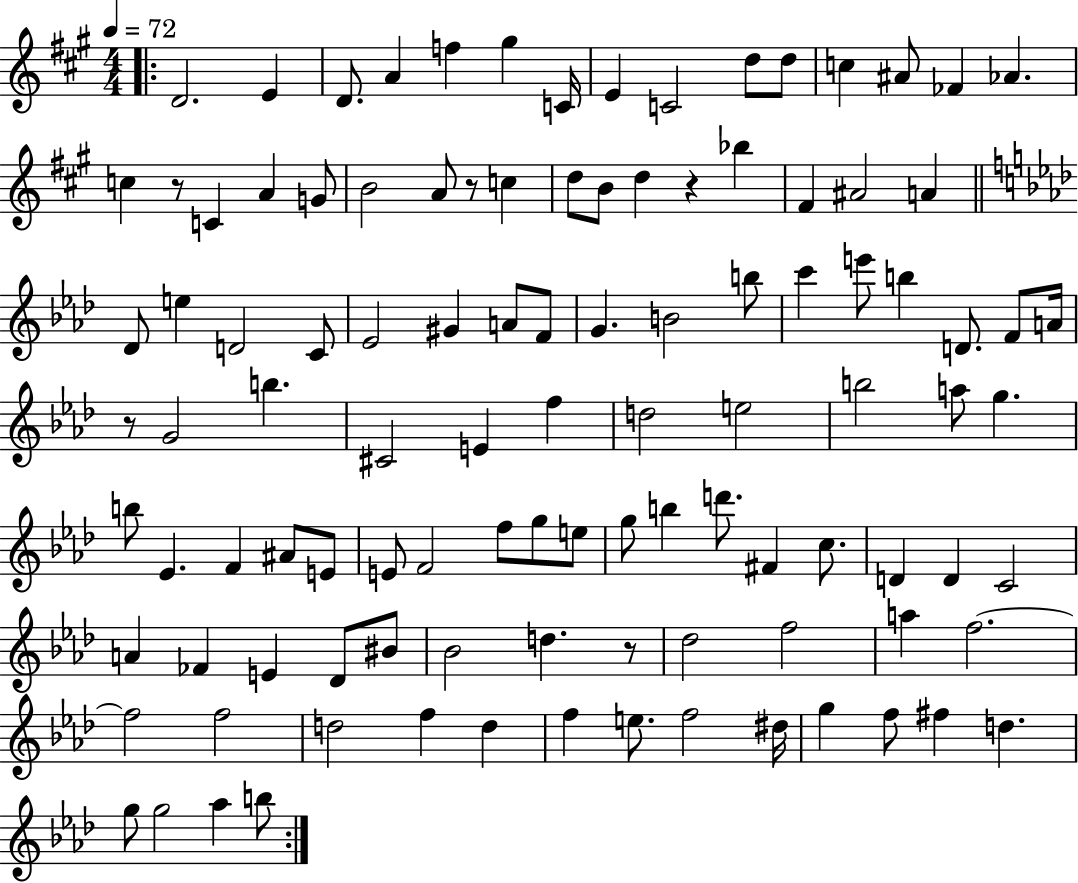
D4/h. E4/q D4/e. A4/q F5/q G#5/q C4/s E4/q C4/h D5/e D5/e C5/q A#4/e Fb4/q Ab4/q. C5/q R/e C4/q A4/q G4/e B4/h A4/e R/e C5/q D5/e B4/e D5/q R/q Bb5/q F#4/q A#4/h A4/q Db4/e E5/q D4/h C4/e Eb4/h G#4/q A4/e F4/e G4/q. B4/h B5/e C6/q E6/e B5/q D4/e. F4/e A4/s R/e G4/h B5/q. C#4/h E4/q F5/q D5/h E5/h B5/h A5/e G5/q. B5/e Eb4/q. F4/q A#4/e E4/e E4/e F4/h F5/e G5/e E5/e G5/e B5/q D6/e. F#4/q C5/e. D4/q D4/q C4/h A4/q Fb4/q E4/q Db4/e B#4/e Bb4/h D5/q. R/e Db5/h F5/h A5/q F5/h. F5/h F5/h D5/h F5/q D5/q F5/q E5/e. F5/h D#5/s G5/q F5/e F#5/q D5/q. G5/e G5/h Ab5/q B5/e